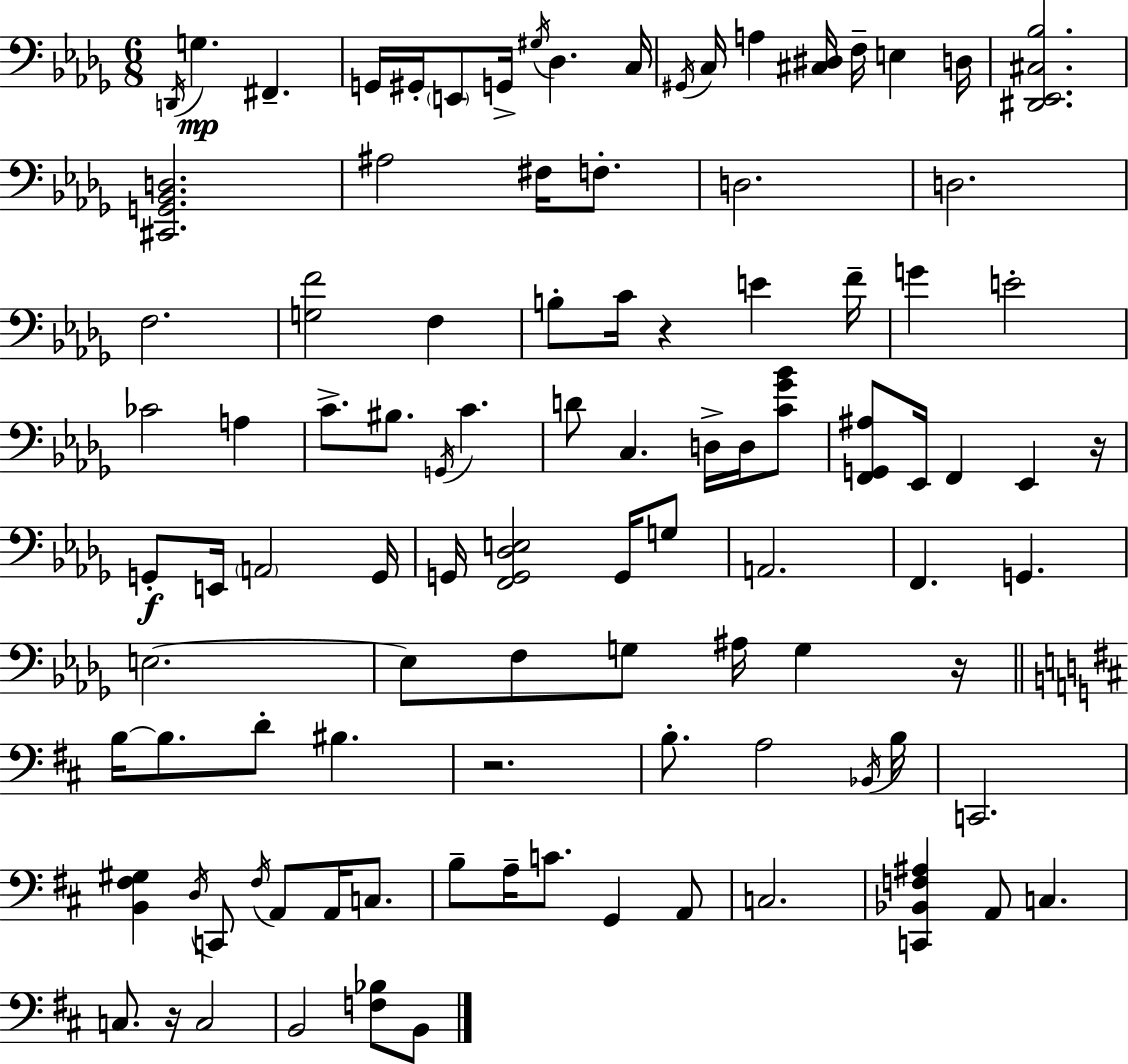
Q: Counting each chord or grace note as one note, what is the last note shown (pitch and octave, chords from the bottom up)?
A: B2